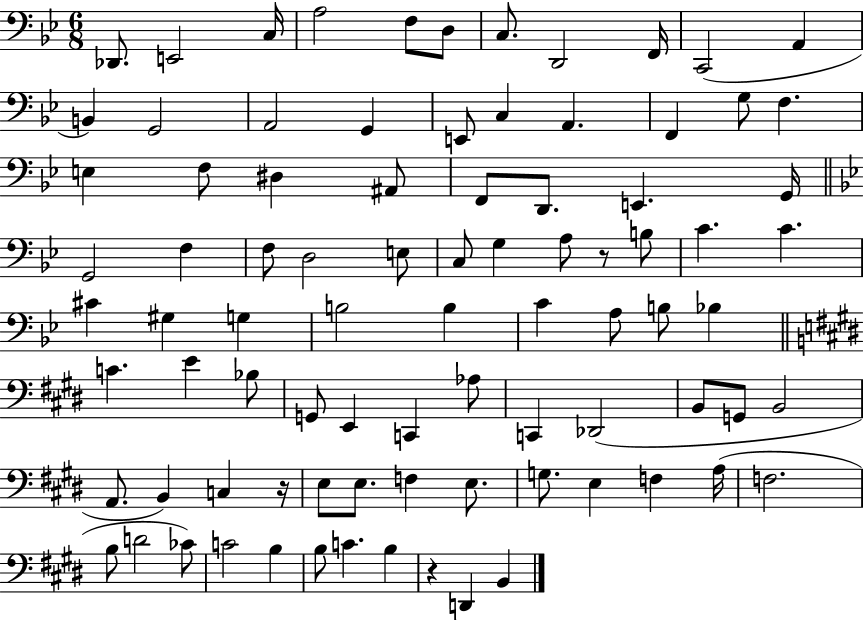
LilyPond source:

{
  \clef bass
  \numericTimeSignature
  \time 6/8
  \key bes \major
  des,8. e,2 c16 | a2 f8 d8 | c8. d,2 f,16 | c,2( a,4 | \break b,4) g,2 | a,2 g,4 | e,8 c4 a,4. | f,4 g8 f4. | \break e4 f8 dis4 ais,8 | f,8 d,8. e,4. g,16 | \bar "||" \break \key bes \major g,2 f4 | f8 d2 e8 | c8 g4 a8 r8 b8 | c'4. c'4. | \break cis'4 gis4 g4 | b2 b4 | c'4 a8 b8 bes4 | \bar "||" \break \key e \major c'4. e'4 bes8 | g,8 e,4 c,4 aes8 | c,4 des,2( | b,8 g,8 b,2 | \break a,8. b,4) c4 r16 | e8 e8. f4 e8. | g8. e4 f4 a16( | f2. | \break b8 d'2 ces'8) | c'2 b4 | b8 c'4. b4 | r4 d,4 b,4 | \break \bar "|."
}